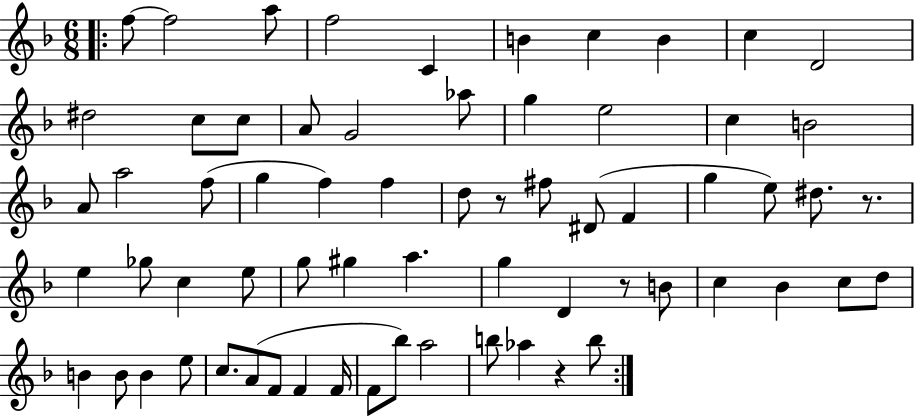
X:1
T:
M:6/8
L:1/8
K:F
|: f- f4 a | f4 C2 | =B2 c2 =B2 | c2 D4 |
^d4 c c | A G4 _a | g2 e4 | c2 =B4 |
A a4 (f | g2 f2) f2 | d z ^f (^D =F2 | g2 e) ^d3/2 z3/2 |
e2 _g c2 e | g ^g2 a3 | g2 D2 z =B | c2 B2 c d |
=B2 =B =B2 e | c3/2 (A F F2 F/2 | F b) a4 | =b _a2 z2 =b :|